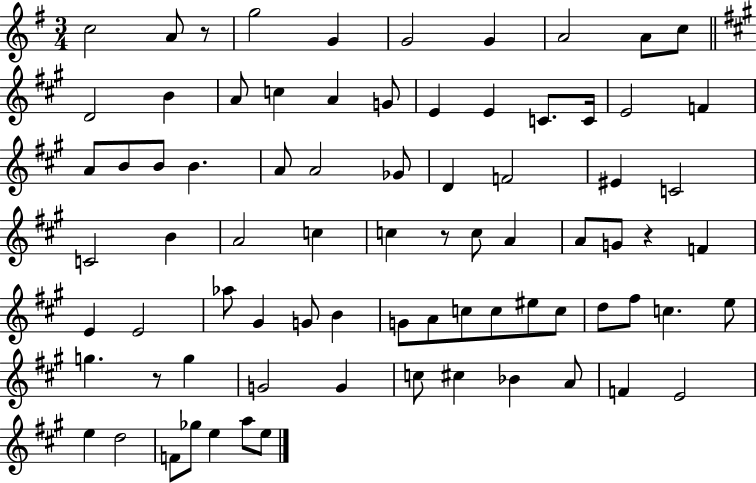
{
  \clef treble
  \numericTimeSignature
  \time 3/4
  \key g \major
  c''2 a'8 r8 | g''2 g'4 | g'2 g'4 | a'2 a'8 c''8 | \break \bar "||" \break \key a \major d'2 b'4 | a'8 c''4 a'4 g'8 | e'4 e'4 c'8. c'16 | e'2 f'4 | \break a'8 b'8 b'8 b'4. | a'8 a'2 ges'8 | d'4 f'2 | eis'4 c'2 | \break c'2 b'4 | a'2 c''4 | c''4 r8 c''8 a'4 | a'8 g'8 r4 f'4 | \break e'4 e'2 | aes''8 gis'4 g'8 b'4 | g'8 a'8 c''8 c''8 eis''8 c''8 | d''8 fis''8 c''4. e''8 | \break g''4. r8 g''4 | g'2 g'4 | c''8 cis''4 bes'4 a'8 | f'4 e'2 | \break e''4 d''2 | f'8 ges''8 e''4 a''8 e''8 | \bar "|."
}